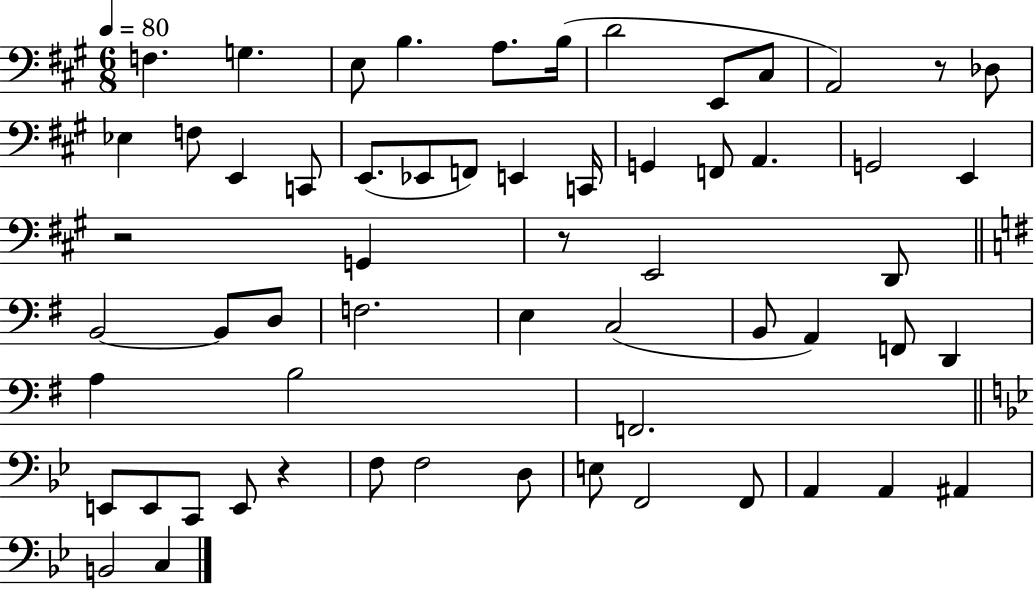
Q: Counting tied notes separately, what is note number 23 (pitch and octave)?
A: A2